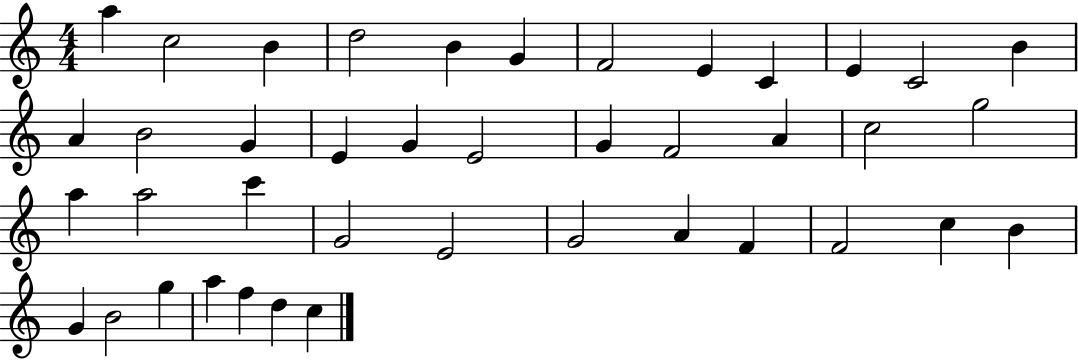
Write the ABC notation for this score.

X:1
T:
M:4/4
L:1/8
K:C
a2 c4 B2 | d4 B2 G2 | F4 E2 C2 | E2 C4 B2 |
A2 B4 G2 | E2 G2 E4 | G2 F4 A2 | c4 g4 |
a2 a4 c'2 | G4 E4 | G4 A2 F2 | F4 c2 B2 |
G2 B4 g2 | a2 f2 d2 c2 |]